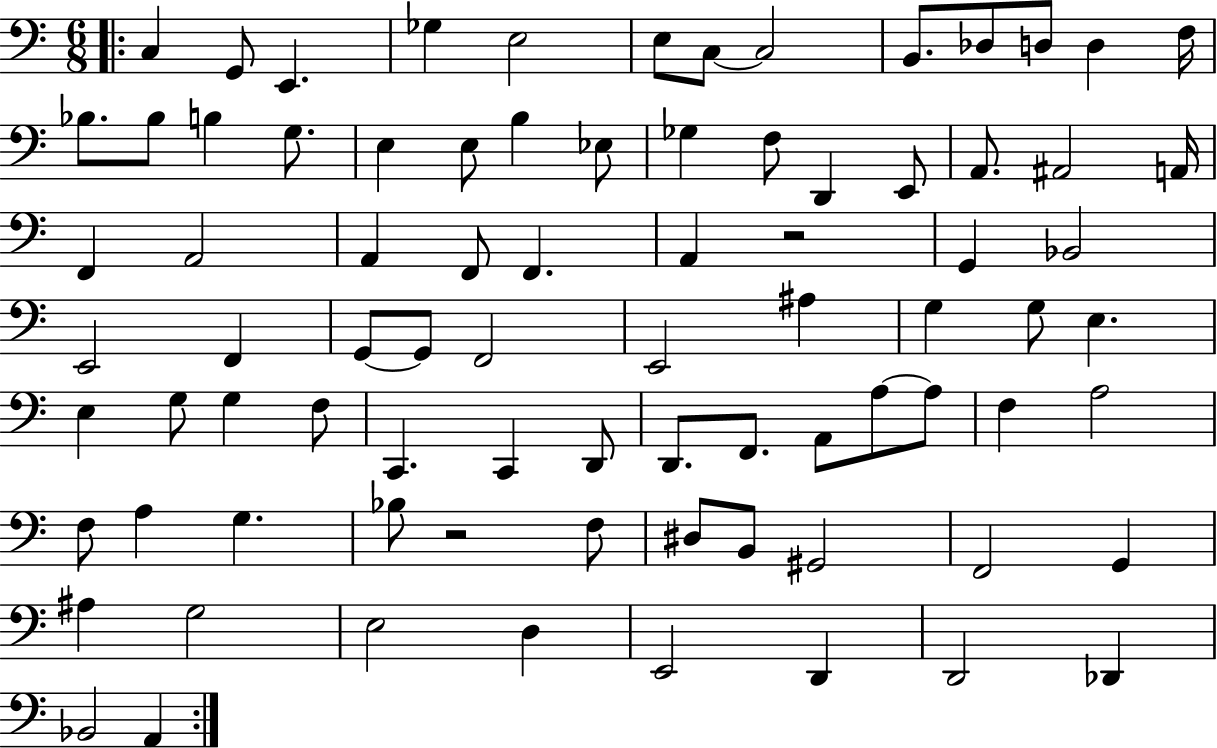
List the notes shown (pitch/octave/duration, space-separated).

C3/q G2/e E2/q. Gb3/q E3/h E3/e C3/e C3/h B2/e. Db3/e D3/e D3/q F3/s Bb3/e. Bb3/e B3/q G3/e. E3/q E3/e B3/q Eb3/e Gb3/q F3/e D2/q E2/e A2/e. A#2/h A2/s F2/q A2/h A2/q F2/e F2/q. A2/q R/h G2/q Bb2/h E2/h F2/q G2/e G2/e F2/h E2/h A#3/q G3/q G3/e E3/q. E3/q G3/e G3/q F3/e C2/q. C2/q D2/e D2/e. F2/e. A2/e A3/e A3/e F3/q A3/h F3/e A3/q G3/q. Bb3/e R/h F3/e D#3/e B2/e G#2/h F2/h G2/q A#3/q G3/h E3/h D3/q E2/h D2/q D2/h Db2/q Bb2/h A2/q